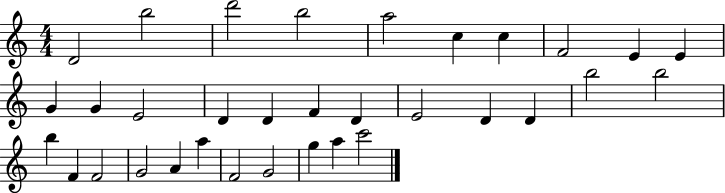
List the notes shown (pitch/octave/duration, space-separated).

D4/h B5/h D6/h B5/h A5/h C5/q C5/q F4/h E4/q E4/q G4/q G4/q E4/h D4/q D4/q F4/q D4/q E4/h D4/q D4/q B5/h B5/h B5/q F4/q F4/h G4/h A4/q A5/q F4/h G4/h G5/q A5/q C6/h